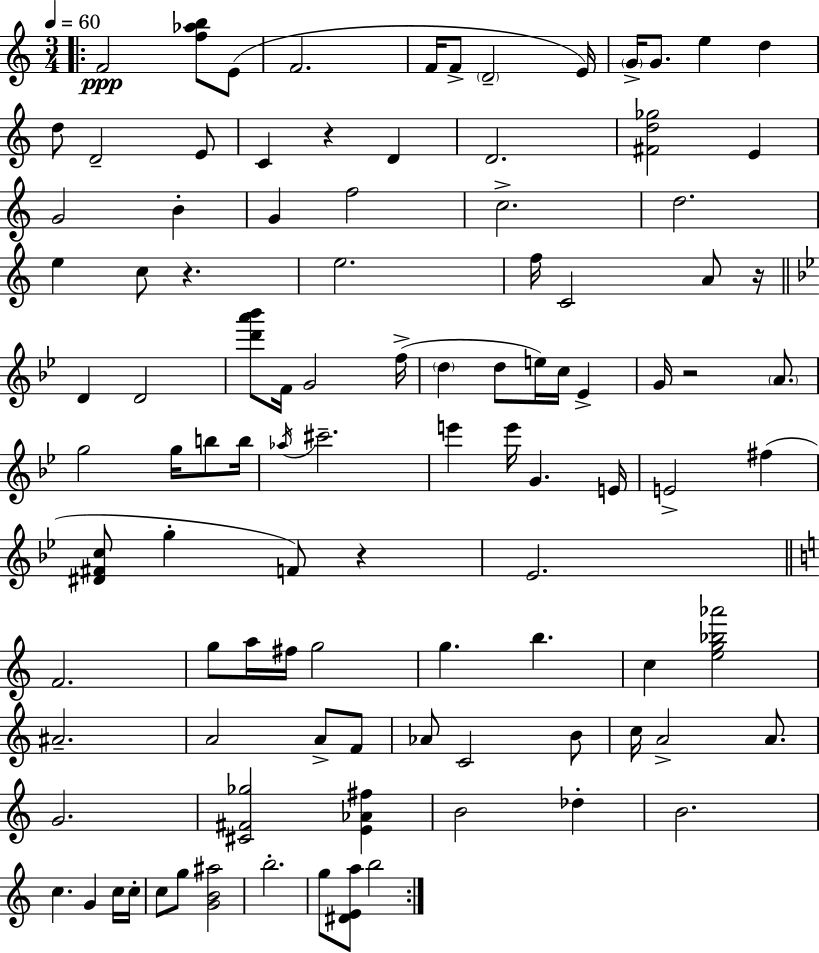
X:1
T:
M:3/4
L:1/8
Q:1/4=60
K:C
|: !ppp!F4 [f_ab] (E | F6 | F/2 !accent!F !tenuto!D4 E/2) | !accent!G/2 G3/2 e2 d2 |
d !tenuto!D4 E | C2 z2 D2 | D6 | [^Fd_g]4 E2 |
G4 .B2 | G2 f4 | !accent!c6 | d6 |
e2 c z3 | e6 | f/2 C4 A z/2 ||
K:Gm
D2 D4 | [d'a'b'] F/2 G4 (!accent!f/2 | d2 d =e/2) c/2 !accent!_E2 | G/2 z4 A3/2 |
g4 g/2 =b =b/2 | {/_a/2} !tenuto!^c'6 | =e'2 =e'/2 G3 =E/2 | !accent!=E4 (^f2 |
[^D^Fc] .g2 =F) z2 | E6 ||
K:C
F6 | g a/2 ^f/2 g4 | g3 b3 | c2 [eg_b_a']4 |
!tenuto!^A6 | A4 !accent!A F | _A C4 B | c/2 !accent!A4 A3/2 |
G6 | [^C^F_g]4 [E_A^f]2 | B4 ._d2 | B6 |
c3 G2 c/2 .c/2 | c g [GB^a]4 | .b6 | g [^DEa] b4 :|